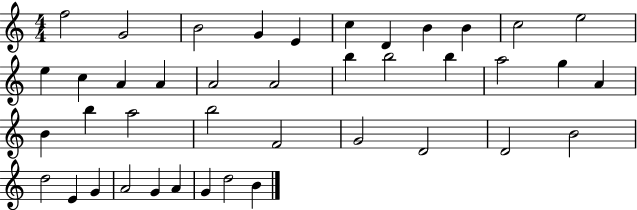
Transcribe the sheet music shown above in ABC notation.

X:1
T:
M:4/4
L:1/8
K:C
f4 G4 | B4 G2 E2 | c2 D2 B2 B2 | c4 e4 |
e2 c2 A2 A2 | A4 A4 | b2 b4 b2 | a4 g2 A2 |
B2 b2 a4 | b4 F4 | G4 D4 | D4 B4 |
d4 E2 G2 | A4 G2 A2 | G2 d4 B2 |]